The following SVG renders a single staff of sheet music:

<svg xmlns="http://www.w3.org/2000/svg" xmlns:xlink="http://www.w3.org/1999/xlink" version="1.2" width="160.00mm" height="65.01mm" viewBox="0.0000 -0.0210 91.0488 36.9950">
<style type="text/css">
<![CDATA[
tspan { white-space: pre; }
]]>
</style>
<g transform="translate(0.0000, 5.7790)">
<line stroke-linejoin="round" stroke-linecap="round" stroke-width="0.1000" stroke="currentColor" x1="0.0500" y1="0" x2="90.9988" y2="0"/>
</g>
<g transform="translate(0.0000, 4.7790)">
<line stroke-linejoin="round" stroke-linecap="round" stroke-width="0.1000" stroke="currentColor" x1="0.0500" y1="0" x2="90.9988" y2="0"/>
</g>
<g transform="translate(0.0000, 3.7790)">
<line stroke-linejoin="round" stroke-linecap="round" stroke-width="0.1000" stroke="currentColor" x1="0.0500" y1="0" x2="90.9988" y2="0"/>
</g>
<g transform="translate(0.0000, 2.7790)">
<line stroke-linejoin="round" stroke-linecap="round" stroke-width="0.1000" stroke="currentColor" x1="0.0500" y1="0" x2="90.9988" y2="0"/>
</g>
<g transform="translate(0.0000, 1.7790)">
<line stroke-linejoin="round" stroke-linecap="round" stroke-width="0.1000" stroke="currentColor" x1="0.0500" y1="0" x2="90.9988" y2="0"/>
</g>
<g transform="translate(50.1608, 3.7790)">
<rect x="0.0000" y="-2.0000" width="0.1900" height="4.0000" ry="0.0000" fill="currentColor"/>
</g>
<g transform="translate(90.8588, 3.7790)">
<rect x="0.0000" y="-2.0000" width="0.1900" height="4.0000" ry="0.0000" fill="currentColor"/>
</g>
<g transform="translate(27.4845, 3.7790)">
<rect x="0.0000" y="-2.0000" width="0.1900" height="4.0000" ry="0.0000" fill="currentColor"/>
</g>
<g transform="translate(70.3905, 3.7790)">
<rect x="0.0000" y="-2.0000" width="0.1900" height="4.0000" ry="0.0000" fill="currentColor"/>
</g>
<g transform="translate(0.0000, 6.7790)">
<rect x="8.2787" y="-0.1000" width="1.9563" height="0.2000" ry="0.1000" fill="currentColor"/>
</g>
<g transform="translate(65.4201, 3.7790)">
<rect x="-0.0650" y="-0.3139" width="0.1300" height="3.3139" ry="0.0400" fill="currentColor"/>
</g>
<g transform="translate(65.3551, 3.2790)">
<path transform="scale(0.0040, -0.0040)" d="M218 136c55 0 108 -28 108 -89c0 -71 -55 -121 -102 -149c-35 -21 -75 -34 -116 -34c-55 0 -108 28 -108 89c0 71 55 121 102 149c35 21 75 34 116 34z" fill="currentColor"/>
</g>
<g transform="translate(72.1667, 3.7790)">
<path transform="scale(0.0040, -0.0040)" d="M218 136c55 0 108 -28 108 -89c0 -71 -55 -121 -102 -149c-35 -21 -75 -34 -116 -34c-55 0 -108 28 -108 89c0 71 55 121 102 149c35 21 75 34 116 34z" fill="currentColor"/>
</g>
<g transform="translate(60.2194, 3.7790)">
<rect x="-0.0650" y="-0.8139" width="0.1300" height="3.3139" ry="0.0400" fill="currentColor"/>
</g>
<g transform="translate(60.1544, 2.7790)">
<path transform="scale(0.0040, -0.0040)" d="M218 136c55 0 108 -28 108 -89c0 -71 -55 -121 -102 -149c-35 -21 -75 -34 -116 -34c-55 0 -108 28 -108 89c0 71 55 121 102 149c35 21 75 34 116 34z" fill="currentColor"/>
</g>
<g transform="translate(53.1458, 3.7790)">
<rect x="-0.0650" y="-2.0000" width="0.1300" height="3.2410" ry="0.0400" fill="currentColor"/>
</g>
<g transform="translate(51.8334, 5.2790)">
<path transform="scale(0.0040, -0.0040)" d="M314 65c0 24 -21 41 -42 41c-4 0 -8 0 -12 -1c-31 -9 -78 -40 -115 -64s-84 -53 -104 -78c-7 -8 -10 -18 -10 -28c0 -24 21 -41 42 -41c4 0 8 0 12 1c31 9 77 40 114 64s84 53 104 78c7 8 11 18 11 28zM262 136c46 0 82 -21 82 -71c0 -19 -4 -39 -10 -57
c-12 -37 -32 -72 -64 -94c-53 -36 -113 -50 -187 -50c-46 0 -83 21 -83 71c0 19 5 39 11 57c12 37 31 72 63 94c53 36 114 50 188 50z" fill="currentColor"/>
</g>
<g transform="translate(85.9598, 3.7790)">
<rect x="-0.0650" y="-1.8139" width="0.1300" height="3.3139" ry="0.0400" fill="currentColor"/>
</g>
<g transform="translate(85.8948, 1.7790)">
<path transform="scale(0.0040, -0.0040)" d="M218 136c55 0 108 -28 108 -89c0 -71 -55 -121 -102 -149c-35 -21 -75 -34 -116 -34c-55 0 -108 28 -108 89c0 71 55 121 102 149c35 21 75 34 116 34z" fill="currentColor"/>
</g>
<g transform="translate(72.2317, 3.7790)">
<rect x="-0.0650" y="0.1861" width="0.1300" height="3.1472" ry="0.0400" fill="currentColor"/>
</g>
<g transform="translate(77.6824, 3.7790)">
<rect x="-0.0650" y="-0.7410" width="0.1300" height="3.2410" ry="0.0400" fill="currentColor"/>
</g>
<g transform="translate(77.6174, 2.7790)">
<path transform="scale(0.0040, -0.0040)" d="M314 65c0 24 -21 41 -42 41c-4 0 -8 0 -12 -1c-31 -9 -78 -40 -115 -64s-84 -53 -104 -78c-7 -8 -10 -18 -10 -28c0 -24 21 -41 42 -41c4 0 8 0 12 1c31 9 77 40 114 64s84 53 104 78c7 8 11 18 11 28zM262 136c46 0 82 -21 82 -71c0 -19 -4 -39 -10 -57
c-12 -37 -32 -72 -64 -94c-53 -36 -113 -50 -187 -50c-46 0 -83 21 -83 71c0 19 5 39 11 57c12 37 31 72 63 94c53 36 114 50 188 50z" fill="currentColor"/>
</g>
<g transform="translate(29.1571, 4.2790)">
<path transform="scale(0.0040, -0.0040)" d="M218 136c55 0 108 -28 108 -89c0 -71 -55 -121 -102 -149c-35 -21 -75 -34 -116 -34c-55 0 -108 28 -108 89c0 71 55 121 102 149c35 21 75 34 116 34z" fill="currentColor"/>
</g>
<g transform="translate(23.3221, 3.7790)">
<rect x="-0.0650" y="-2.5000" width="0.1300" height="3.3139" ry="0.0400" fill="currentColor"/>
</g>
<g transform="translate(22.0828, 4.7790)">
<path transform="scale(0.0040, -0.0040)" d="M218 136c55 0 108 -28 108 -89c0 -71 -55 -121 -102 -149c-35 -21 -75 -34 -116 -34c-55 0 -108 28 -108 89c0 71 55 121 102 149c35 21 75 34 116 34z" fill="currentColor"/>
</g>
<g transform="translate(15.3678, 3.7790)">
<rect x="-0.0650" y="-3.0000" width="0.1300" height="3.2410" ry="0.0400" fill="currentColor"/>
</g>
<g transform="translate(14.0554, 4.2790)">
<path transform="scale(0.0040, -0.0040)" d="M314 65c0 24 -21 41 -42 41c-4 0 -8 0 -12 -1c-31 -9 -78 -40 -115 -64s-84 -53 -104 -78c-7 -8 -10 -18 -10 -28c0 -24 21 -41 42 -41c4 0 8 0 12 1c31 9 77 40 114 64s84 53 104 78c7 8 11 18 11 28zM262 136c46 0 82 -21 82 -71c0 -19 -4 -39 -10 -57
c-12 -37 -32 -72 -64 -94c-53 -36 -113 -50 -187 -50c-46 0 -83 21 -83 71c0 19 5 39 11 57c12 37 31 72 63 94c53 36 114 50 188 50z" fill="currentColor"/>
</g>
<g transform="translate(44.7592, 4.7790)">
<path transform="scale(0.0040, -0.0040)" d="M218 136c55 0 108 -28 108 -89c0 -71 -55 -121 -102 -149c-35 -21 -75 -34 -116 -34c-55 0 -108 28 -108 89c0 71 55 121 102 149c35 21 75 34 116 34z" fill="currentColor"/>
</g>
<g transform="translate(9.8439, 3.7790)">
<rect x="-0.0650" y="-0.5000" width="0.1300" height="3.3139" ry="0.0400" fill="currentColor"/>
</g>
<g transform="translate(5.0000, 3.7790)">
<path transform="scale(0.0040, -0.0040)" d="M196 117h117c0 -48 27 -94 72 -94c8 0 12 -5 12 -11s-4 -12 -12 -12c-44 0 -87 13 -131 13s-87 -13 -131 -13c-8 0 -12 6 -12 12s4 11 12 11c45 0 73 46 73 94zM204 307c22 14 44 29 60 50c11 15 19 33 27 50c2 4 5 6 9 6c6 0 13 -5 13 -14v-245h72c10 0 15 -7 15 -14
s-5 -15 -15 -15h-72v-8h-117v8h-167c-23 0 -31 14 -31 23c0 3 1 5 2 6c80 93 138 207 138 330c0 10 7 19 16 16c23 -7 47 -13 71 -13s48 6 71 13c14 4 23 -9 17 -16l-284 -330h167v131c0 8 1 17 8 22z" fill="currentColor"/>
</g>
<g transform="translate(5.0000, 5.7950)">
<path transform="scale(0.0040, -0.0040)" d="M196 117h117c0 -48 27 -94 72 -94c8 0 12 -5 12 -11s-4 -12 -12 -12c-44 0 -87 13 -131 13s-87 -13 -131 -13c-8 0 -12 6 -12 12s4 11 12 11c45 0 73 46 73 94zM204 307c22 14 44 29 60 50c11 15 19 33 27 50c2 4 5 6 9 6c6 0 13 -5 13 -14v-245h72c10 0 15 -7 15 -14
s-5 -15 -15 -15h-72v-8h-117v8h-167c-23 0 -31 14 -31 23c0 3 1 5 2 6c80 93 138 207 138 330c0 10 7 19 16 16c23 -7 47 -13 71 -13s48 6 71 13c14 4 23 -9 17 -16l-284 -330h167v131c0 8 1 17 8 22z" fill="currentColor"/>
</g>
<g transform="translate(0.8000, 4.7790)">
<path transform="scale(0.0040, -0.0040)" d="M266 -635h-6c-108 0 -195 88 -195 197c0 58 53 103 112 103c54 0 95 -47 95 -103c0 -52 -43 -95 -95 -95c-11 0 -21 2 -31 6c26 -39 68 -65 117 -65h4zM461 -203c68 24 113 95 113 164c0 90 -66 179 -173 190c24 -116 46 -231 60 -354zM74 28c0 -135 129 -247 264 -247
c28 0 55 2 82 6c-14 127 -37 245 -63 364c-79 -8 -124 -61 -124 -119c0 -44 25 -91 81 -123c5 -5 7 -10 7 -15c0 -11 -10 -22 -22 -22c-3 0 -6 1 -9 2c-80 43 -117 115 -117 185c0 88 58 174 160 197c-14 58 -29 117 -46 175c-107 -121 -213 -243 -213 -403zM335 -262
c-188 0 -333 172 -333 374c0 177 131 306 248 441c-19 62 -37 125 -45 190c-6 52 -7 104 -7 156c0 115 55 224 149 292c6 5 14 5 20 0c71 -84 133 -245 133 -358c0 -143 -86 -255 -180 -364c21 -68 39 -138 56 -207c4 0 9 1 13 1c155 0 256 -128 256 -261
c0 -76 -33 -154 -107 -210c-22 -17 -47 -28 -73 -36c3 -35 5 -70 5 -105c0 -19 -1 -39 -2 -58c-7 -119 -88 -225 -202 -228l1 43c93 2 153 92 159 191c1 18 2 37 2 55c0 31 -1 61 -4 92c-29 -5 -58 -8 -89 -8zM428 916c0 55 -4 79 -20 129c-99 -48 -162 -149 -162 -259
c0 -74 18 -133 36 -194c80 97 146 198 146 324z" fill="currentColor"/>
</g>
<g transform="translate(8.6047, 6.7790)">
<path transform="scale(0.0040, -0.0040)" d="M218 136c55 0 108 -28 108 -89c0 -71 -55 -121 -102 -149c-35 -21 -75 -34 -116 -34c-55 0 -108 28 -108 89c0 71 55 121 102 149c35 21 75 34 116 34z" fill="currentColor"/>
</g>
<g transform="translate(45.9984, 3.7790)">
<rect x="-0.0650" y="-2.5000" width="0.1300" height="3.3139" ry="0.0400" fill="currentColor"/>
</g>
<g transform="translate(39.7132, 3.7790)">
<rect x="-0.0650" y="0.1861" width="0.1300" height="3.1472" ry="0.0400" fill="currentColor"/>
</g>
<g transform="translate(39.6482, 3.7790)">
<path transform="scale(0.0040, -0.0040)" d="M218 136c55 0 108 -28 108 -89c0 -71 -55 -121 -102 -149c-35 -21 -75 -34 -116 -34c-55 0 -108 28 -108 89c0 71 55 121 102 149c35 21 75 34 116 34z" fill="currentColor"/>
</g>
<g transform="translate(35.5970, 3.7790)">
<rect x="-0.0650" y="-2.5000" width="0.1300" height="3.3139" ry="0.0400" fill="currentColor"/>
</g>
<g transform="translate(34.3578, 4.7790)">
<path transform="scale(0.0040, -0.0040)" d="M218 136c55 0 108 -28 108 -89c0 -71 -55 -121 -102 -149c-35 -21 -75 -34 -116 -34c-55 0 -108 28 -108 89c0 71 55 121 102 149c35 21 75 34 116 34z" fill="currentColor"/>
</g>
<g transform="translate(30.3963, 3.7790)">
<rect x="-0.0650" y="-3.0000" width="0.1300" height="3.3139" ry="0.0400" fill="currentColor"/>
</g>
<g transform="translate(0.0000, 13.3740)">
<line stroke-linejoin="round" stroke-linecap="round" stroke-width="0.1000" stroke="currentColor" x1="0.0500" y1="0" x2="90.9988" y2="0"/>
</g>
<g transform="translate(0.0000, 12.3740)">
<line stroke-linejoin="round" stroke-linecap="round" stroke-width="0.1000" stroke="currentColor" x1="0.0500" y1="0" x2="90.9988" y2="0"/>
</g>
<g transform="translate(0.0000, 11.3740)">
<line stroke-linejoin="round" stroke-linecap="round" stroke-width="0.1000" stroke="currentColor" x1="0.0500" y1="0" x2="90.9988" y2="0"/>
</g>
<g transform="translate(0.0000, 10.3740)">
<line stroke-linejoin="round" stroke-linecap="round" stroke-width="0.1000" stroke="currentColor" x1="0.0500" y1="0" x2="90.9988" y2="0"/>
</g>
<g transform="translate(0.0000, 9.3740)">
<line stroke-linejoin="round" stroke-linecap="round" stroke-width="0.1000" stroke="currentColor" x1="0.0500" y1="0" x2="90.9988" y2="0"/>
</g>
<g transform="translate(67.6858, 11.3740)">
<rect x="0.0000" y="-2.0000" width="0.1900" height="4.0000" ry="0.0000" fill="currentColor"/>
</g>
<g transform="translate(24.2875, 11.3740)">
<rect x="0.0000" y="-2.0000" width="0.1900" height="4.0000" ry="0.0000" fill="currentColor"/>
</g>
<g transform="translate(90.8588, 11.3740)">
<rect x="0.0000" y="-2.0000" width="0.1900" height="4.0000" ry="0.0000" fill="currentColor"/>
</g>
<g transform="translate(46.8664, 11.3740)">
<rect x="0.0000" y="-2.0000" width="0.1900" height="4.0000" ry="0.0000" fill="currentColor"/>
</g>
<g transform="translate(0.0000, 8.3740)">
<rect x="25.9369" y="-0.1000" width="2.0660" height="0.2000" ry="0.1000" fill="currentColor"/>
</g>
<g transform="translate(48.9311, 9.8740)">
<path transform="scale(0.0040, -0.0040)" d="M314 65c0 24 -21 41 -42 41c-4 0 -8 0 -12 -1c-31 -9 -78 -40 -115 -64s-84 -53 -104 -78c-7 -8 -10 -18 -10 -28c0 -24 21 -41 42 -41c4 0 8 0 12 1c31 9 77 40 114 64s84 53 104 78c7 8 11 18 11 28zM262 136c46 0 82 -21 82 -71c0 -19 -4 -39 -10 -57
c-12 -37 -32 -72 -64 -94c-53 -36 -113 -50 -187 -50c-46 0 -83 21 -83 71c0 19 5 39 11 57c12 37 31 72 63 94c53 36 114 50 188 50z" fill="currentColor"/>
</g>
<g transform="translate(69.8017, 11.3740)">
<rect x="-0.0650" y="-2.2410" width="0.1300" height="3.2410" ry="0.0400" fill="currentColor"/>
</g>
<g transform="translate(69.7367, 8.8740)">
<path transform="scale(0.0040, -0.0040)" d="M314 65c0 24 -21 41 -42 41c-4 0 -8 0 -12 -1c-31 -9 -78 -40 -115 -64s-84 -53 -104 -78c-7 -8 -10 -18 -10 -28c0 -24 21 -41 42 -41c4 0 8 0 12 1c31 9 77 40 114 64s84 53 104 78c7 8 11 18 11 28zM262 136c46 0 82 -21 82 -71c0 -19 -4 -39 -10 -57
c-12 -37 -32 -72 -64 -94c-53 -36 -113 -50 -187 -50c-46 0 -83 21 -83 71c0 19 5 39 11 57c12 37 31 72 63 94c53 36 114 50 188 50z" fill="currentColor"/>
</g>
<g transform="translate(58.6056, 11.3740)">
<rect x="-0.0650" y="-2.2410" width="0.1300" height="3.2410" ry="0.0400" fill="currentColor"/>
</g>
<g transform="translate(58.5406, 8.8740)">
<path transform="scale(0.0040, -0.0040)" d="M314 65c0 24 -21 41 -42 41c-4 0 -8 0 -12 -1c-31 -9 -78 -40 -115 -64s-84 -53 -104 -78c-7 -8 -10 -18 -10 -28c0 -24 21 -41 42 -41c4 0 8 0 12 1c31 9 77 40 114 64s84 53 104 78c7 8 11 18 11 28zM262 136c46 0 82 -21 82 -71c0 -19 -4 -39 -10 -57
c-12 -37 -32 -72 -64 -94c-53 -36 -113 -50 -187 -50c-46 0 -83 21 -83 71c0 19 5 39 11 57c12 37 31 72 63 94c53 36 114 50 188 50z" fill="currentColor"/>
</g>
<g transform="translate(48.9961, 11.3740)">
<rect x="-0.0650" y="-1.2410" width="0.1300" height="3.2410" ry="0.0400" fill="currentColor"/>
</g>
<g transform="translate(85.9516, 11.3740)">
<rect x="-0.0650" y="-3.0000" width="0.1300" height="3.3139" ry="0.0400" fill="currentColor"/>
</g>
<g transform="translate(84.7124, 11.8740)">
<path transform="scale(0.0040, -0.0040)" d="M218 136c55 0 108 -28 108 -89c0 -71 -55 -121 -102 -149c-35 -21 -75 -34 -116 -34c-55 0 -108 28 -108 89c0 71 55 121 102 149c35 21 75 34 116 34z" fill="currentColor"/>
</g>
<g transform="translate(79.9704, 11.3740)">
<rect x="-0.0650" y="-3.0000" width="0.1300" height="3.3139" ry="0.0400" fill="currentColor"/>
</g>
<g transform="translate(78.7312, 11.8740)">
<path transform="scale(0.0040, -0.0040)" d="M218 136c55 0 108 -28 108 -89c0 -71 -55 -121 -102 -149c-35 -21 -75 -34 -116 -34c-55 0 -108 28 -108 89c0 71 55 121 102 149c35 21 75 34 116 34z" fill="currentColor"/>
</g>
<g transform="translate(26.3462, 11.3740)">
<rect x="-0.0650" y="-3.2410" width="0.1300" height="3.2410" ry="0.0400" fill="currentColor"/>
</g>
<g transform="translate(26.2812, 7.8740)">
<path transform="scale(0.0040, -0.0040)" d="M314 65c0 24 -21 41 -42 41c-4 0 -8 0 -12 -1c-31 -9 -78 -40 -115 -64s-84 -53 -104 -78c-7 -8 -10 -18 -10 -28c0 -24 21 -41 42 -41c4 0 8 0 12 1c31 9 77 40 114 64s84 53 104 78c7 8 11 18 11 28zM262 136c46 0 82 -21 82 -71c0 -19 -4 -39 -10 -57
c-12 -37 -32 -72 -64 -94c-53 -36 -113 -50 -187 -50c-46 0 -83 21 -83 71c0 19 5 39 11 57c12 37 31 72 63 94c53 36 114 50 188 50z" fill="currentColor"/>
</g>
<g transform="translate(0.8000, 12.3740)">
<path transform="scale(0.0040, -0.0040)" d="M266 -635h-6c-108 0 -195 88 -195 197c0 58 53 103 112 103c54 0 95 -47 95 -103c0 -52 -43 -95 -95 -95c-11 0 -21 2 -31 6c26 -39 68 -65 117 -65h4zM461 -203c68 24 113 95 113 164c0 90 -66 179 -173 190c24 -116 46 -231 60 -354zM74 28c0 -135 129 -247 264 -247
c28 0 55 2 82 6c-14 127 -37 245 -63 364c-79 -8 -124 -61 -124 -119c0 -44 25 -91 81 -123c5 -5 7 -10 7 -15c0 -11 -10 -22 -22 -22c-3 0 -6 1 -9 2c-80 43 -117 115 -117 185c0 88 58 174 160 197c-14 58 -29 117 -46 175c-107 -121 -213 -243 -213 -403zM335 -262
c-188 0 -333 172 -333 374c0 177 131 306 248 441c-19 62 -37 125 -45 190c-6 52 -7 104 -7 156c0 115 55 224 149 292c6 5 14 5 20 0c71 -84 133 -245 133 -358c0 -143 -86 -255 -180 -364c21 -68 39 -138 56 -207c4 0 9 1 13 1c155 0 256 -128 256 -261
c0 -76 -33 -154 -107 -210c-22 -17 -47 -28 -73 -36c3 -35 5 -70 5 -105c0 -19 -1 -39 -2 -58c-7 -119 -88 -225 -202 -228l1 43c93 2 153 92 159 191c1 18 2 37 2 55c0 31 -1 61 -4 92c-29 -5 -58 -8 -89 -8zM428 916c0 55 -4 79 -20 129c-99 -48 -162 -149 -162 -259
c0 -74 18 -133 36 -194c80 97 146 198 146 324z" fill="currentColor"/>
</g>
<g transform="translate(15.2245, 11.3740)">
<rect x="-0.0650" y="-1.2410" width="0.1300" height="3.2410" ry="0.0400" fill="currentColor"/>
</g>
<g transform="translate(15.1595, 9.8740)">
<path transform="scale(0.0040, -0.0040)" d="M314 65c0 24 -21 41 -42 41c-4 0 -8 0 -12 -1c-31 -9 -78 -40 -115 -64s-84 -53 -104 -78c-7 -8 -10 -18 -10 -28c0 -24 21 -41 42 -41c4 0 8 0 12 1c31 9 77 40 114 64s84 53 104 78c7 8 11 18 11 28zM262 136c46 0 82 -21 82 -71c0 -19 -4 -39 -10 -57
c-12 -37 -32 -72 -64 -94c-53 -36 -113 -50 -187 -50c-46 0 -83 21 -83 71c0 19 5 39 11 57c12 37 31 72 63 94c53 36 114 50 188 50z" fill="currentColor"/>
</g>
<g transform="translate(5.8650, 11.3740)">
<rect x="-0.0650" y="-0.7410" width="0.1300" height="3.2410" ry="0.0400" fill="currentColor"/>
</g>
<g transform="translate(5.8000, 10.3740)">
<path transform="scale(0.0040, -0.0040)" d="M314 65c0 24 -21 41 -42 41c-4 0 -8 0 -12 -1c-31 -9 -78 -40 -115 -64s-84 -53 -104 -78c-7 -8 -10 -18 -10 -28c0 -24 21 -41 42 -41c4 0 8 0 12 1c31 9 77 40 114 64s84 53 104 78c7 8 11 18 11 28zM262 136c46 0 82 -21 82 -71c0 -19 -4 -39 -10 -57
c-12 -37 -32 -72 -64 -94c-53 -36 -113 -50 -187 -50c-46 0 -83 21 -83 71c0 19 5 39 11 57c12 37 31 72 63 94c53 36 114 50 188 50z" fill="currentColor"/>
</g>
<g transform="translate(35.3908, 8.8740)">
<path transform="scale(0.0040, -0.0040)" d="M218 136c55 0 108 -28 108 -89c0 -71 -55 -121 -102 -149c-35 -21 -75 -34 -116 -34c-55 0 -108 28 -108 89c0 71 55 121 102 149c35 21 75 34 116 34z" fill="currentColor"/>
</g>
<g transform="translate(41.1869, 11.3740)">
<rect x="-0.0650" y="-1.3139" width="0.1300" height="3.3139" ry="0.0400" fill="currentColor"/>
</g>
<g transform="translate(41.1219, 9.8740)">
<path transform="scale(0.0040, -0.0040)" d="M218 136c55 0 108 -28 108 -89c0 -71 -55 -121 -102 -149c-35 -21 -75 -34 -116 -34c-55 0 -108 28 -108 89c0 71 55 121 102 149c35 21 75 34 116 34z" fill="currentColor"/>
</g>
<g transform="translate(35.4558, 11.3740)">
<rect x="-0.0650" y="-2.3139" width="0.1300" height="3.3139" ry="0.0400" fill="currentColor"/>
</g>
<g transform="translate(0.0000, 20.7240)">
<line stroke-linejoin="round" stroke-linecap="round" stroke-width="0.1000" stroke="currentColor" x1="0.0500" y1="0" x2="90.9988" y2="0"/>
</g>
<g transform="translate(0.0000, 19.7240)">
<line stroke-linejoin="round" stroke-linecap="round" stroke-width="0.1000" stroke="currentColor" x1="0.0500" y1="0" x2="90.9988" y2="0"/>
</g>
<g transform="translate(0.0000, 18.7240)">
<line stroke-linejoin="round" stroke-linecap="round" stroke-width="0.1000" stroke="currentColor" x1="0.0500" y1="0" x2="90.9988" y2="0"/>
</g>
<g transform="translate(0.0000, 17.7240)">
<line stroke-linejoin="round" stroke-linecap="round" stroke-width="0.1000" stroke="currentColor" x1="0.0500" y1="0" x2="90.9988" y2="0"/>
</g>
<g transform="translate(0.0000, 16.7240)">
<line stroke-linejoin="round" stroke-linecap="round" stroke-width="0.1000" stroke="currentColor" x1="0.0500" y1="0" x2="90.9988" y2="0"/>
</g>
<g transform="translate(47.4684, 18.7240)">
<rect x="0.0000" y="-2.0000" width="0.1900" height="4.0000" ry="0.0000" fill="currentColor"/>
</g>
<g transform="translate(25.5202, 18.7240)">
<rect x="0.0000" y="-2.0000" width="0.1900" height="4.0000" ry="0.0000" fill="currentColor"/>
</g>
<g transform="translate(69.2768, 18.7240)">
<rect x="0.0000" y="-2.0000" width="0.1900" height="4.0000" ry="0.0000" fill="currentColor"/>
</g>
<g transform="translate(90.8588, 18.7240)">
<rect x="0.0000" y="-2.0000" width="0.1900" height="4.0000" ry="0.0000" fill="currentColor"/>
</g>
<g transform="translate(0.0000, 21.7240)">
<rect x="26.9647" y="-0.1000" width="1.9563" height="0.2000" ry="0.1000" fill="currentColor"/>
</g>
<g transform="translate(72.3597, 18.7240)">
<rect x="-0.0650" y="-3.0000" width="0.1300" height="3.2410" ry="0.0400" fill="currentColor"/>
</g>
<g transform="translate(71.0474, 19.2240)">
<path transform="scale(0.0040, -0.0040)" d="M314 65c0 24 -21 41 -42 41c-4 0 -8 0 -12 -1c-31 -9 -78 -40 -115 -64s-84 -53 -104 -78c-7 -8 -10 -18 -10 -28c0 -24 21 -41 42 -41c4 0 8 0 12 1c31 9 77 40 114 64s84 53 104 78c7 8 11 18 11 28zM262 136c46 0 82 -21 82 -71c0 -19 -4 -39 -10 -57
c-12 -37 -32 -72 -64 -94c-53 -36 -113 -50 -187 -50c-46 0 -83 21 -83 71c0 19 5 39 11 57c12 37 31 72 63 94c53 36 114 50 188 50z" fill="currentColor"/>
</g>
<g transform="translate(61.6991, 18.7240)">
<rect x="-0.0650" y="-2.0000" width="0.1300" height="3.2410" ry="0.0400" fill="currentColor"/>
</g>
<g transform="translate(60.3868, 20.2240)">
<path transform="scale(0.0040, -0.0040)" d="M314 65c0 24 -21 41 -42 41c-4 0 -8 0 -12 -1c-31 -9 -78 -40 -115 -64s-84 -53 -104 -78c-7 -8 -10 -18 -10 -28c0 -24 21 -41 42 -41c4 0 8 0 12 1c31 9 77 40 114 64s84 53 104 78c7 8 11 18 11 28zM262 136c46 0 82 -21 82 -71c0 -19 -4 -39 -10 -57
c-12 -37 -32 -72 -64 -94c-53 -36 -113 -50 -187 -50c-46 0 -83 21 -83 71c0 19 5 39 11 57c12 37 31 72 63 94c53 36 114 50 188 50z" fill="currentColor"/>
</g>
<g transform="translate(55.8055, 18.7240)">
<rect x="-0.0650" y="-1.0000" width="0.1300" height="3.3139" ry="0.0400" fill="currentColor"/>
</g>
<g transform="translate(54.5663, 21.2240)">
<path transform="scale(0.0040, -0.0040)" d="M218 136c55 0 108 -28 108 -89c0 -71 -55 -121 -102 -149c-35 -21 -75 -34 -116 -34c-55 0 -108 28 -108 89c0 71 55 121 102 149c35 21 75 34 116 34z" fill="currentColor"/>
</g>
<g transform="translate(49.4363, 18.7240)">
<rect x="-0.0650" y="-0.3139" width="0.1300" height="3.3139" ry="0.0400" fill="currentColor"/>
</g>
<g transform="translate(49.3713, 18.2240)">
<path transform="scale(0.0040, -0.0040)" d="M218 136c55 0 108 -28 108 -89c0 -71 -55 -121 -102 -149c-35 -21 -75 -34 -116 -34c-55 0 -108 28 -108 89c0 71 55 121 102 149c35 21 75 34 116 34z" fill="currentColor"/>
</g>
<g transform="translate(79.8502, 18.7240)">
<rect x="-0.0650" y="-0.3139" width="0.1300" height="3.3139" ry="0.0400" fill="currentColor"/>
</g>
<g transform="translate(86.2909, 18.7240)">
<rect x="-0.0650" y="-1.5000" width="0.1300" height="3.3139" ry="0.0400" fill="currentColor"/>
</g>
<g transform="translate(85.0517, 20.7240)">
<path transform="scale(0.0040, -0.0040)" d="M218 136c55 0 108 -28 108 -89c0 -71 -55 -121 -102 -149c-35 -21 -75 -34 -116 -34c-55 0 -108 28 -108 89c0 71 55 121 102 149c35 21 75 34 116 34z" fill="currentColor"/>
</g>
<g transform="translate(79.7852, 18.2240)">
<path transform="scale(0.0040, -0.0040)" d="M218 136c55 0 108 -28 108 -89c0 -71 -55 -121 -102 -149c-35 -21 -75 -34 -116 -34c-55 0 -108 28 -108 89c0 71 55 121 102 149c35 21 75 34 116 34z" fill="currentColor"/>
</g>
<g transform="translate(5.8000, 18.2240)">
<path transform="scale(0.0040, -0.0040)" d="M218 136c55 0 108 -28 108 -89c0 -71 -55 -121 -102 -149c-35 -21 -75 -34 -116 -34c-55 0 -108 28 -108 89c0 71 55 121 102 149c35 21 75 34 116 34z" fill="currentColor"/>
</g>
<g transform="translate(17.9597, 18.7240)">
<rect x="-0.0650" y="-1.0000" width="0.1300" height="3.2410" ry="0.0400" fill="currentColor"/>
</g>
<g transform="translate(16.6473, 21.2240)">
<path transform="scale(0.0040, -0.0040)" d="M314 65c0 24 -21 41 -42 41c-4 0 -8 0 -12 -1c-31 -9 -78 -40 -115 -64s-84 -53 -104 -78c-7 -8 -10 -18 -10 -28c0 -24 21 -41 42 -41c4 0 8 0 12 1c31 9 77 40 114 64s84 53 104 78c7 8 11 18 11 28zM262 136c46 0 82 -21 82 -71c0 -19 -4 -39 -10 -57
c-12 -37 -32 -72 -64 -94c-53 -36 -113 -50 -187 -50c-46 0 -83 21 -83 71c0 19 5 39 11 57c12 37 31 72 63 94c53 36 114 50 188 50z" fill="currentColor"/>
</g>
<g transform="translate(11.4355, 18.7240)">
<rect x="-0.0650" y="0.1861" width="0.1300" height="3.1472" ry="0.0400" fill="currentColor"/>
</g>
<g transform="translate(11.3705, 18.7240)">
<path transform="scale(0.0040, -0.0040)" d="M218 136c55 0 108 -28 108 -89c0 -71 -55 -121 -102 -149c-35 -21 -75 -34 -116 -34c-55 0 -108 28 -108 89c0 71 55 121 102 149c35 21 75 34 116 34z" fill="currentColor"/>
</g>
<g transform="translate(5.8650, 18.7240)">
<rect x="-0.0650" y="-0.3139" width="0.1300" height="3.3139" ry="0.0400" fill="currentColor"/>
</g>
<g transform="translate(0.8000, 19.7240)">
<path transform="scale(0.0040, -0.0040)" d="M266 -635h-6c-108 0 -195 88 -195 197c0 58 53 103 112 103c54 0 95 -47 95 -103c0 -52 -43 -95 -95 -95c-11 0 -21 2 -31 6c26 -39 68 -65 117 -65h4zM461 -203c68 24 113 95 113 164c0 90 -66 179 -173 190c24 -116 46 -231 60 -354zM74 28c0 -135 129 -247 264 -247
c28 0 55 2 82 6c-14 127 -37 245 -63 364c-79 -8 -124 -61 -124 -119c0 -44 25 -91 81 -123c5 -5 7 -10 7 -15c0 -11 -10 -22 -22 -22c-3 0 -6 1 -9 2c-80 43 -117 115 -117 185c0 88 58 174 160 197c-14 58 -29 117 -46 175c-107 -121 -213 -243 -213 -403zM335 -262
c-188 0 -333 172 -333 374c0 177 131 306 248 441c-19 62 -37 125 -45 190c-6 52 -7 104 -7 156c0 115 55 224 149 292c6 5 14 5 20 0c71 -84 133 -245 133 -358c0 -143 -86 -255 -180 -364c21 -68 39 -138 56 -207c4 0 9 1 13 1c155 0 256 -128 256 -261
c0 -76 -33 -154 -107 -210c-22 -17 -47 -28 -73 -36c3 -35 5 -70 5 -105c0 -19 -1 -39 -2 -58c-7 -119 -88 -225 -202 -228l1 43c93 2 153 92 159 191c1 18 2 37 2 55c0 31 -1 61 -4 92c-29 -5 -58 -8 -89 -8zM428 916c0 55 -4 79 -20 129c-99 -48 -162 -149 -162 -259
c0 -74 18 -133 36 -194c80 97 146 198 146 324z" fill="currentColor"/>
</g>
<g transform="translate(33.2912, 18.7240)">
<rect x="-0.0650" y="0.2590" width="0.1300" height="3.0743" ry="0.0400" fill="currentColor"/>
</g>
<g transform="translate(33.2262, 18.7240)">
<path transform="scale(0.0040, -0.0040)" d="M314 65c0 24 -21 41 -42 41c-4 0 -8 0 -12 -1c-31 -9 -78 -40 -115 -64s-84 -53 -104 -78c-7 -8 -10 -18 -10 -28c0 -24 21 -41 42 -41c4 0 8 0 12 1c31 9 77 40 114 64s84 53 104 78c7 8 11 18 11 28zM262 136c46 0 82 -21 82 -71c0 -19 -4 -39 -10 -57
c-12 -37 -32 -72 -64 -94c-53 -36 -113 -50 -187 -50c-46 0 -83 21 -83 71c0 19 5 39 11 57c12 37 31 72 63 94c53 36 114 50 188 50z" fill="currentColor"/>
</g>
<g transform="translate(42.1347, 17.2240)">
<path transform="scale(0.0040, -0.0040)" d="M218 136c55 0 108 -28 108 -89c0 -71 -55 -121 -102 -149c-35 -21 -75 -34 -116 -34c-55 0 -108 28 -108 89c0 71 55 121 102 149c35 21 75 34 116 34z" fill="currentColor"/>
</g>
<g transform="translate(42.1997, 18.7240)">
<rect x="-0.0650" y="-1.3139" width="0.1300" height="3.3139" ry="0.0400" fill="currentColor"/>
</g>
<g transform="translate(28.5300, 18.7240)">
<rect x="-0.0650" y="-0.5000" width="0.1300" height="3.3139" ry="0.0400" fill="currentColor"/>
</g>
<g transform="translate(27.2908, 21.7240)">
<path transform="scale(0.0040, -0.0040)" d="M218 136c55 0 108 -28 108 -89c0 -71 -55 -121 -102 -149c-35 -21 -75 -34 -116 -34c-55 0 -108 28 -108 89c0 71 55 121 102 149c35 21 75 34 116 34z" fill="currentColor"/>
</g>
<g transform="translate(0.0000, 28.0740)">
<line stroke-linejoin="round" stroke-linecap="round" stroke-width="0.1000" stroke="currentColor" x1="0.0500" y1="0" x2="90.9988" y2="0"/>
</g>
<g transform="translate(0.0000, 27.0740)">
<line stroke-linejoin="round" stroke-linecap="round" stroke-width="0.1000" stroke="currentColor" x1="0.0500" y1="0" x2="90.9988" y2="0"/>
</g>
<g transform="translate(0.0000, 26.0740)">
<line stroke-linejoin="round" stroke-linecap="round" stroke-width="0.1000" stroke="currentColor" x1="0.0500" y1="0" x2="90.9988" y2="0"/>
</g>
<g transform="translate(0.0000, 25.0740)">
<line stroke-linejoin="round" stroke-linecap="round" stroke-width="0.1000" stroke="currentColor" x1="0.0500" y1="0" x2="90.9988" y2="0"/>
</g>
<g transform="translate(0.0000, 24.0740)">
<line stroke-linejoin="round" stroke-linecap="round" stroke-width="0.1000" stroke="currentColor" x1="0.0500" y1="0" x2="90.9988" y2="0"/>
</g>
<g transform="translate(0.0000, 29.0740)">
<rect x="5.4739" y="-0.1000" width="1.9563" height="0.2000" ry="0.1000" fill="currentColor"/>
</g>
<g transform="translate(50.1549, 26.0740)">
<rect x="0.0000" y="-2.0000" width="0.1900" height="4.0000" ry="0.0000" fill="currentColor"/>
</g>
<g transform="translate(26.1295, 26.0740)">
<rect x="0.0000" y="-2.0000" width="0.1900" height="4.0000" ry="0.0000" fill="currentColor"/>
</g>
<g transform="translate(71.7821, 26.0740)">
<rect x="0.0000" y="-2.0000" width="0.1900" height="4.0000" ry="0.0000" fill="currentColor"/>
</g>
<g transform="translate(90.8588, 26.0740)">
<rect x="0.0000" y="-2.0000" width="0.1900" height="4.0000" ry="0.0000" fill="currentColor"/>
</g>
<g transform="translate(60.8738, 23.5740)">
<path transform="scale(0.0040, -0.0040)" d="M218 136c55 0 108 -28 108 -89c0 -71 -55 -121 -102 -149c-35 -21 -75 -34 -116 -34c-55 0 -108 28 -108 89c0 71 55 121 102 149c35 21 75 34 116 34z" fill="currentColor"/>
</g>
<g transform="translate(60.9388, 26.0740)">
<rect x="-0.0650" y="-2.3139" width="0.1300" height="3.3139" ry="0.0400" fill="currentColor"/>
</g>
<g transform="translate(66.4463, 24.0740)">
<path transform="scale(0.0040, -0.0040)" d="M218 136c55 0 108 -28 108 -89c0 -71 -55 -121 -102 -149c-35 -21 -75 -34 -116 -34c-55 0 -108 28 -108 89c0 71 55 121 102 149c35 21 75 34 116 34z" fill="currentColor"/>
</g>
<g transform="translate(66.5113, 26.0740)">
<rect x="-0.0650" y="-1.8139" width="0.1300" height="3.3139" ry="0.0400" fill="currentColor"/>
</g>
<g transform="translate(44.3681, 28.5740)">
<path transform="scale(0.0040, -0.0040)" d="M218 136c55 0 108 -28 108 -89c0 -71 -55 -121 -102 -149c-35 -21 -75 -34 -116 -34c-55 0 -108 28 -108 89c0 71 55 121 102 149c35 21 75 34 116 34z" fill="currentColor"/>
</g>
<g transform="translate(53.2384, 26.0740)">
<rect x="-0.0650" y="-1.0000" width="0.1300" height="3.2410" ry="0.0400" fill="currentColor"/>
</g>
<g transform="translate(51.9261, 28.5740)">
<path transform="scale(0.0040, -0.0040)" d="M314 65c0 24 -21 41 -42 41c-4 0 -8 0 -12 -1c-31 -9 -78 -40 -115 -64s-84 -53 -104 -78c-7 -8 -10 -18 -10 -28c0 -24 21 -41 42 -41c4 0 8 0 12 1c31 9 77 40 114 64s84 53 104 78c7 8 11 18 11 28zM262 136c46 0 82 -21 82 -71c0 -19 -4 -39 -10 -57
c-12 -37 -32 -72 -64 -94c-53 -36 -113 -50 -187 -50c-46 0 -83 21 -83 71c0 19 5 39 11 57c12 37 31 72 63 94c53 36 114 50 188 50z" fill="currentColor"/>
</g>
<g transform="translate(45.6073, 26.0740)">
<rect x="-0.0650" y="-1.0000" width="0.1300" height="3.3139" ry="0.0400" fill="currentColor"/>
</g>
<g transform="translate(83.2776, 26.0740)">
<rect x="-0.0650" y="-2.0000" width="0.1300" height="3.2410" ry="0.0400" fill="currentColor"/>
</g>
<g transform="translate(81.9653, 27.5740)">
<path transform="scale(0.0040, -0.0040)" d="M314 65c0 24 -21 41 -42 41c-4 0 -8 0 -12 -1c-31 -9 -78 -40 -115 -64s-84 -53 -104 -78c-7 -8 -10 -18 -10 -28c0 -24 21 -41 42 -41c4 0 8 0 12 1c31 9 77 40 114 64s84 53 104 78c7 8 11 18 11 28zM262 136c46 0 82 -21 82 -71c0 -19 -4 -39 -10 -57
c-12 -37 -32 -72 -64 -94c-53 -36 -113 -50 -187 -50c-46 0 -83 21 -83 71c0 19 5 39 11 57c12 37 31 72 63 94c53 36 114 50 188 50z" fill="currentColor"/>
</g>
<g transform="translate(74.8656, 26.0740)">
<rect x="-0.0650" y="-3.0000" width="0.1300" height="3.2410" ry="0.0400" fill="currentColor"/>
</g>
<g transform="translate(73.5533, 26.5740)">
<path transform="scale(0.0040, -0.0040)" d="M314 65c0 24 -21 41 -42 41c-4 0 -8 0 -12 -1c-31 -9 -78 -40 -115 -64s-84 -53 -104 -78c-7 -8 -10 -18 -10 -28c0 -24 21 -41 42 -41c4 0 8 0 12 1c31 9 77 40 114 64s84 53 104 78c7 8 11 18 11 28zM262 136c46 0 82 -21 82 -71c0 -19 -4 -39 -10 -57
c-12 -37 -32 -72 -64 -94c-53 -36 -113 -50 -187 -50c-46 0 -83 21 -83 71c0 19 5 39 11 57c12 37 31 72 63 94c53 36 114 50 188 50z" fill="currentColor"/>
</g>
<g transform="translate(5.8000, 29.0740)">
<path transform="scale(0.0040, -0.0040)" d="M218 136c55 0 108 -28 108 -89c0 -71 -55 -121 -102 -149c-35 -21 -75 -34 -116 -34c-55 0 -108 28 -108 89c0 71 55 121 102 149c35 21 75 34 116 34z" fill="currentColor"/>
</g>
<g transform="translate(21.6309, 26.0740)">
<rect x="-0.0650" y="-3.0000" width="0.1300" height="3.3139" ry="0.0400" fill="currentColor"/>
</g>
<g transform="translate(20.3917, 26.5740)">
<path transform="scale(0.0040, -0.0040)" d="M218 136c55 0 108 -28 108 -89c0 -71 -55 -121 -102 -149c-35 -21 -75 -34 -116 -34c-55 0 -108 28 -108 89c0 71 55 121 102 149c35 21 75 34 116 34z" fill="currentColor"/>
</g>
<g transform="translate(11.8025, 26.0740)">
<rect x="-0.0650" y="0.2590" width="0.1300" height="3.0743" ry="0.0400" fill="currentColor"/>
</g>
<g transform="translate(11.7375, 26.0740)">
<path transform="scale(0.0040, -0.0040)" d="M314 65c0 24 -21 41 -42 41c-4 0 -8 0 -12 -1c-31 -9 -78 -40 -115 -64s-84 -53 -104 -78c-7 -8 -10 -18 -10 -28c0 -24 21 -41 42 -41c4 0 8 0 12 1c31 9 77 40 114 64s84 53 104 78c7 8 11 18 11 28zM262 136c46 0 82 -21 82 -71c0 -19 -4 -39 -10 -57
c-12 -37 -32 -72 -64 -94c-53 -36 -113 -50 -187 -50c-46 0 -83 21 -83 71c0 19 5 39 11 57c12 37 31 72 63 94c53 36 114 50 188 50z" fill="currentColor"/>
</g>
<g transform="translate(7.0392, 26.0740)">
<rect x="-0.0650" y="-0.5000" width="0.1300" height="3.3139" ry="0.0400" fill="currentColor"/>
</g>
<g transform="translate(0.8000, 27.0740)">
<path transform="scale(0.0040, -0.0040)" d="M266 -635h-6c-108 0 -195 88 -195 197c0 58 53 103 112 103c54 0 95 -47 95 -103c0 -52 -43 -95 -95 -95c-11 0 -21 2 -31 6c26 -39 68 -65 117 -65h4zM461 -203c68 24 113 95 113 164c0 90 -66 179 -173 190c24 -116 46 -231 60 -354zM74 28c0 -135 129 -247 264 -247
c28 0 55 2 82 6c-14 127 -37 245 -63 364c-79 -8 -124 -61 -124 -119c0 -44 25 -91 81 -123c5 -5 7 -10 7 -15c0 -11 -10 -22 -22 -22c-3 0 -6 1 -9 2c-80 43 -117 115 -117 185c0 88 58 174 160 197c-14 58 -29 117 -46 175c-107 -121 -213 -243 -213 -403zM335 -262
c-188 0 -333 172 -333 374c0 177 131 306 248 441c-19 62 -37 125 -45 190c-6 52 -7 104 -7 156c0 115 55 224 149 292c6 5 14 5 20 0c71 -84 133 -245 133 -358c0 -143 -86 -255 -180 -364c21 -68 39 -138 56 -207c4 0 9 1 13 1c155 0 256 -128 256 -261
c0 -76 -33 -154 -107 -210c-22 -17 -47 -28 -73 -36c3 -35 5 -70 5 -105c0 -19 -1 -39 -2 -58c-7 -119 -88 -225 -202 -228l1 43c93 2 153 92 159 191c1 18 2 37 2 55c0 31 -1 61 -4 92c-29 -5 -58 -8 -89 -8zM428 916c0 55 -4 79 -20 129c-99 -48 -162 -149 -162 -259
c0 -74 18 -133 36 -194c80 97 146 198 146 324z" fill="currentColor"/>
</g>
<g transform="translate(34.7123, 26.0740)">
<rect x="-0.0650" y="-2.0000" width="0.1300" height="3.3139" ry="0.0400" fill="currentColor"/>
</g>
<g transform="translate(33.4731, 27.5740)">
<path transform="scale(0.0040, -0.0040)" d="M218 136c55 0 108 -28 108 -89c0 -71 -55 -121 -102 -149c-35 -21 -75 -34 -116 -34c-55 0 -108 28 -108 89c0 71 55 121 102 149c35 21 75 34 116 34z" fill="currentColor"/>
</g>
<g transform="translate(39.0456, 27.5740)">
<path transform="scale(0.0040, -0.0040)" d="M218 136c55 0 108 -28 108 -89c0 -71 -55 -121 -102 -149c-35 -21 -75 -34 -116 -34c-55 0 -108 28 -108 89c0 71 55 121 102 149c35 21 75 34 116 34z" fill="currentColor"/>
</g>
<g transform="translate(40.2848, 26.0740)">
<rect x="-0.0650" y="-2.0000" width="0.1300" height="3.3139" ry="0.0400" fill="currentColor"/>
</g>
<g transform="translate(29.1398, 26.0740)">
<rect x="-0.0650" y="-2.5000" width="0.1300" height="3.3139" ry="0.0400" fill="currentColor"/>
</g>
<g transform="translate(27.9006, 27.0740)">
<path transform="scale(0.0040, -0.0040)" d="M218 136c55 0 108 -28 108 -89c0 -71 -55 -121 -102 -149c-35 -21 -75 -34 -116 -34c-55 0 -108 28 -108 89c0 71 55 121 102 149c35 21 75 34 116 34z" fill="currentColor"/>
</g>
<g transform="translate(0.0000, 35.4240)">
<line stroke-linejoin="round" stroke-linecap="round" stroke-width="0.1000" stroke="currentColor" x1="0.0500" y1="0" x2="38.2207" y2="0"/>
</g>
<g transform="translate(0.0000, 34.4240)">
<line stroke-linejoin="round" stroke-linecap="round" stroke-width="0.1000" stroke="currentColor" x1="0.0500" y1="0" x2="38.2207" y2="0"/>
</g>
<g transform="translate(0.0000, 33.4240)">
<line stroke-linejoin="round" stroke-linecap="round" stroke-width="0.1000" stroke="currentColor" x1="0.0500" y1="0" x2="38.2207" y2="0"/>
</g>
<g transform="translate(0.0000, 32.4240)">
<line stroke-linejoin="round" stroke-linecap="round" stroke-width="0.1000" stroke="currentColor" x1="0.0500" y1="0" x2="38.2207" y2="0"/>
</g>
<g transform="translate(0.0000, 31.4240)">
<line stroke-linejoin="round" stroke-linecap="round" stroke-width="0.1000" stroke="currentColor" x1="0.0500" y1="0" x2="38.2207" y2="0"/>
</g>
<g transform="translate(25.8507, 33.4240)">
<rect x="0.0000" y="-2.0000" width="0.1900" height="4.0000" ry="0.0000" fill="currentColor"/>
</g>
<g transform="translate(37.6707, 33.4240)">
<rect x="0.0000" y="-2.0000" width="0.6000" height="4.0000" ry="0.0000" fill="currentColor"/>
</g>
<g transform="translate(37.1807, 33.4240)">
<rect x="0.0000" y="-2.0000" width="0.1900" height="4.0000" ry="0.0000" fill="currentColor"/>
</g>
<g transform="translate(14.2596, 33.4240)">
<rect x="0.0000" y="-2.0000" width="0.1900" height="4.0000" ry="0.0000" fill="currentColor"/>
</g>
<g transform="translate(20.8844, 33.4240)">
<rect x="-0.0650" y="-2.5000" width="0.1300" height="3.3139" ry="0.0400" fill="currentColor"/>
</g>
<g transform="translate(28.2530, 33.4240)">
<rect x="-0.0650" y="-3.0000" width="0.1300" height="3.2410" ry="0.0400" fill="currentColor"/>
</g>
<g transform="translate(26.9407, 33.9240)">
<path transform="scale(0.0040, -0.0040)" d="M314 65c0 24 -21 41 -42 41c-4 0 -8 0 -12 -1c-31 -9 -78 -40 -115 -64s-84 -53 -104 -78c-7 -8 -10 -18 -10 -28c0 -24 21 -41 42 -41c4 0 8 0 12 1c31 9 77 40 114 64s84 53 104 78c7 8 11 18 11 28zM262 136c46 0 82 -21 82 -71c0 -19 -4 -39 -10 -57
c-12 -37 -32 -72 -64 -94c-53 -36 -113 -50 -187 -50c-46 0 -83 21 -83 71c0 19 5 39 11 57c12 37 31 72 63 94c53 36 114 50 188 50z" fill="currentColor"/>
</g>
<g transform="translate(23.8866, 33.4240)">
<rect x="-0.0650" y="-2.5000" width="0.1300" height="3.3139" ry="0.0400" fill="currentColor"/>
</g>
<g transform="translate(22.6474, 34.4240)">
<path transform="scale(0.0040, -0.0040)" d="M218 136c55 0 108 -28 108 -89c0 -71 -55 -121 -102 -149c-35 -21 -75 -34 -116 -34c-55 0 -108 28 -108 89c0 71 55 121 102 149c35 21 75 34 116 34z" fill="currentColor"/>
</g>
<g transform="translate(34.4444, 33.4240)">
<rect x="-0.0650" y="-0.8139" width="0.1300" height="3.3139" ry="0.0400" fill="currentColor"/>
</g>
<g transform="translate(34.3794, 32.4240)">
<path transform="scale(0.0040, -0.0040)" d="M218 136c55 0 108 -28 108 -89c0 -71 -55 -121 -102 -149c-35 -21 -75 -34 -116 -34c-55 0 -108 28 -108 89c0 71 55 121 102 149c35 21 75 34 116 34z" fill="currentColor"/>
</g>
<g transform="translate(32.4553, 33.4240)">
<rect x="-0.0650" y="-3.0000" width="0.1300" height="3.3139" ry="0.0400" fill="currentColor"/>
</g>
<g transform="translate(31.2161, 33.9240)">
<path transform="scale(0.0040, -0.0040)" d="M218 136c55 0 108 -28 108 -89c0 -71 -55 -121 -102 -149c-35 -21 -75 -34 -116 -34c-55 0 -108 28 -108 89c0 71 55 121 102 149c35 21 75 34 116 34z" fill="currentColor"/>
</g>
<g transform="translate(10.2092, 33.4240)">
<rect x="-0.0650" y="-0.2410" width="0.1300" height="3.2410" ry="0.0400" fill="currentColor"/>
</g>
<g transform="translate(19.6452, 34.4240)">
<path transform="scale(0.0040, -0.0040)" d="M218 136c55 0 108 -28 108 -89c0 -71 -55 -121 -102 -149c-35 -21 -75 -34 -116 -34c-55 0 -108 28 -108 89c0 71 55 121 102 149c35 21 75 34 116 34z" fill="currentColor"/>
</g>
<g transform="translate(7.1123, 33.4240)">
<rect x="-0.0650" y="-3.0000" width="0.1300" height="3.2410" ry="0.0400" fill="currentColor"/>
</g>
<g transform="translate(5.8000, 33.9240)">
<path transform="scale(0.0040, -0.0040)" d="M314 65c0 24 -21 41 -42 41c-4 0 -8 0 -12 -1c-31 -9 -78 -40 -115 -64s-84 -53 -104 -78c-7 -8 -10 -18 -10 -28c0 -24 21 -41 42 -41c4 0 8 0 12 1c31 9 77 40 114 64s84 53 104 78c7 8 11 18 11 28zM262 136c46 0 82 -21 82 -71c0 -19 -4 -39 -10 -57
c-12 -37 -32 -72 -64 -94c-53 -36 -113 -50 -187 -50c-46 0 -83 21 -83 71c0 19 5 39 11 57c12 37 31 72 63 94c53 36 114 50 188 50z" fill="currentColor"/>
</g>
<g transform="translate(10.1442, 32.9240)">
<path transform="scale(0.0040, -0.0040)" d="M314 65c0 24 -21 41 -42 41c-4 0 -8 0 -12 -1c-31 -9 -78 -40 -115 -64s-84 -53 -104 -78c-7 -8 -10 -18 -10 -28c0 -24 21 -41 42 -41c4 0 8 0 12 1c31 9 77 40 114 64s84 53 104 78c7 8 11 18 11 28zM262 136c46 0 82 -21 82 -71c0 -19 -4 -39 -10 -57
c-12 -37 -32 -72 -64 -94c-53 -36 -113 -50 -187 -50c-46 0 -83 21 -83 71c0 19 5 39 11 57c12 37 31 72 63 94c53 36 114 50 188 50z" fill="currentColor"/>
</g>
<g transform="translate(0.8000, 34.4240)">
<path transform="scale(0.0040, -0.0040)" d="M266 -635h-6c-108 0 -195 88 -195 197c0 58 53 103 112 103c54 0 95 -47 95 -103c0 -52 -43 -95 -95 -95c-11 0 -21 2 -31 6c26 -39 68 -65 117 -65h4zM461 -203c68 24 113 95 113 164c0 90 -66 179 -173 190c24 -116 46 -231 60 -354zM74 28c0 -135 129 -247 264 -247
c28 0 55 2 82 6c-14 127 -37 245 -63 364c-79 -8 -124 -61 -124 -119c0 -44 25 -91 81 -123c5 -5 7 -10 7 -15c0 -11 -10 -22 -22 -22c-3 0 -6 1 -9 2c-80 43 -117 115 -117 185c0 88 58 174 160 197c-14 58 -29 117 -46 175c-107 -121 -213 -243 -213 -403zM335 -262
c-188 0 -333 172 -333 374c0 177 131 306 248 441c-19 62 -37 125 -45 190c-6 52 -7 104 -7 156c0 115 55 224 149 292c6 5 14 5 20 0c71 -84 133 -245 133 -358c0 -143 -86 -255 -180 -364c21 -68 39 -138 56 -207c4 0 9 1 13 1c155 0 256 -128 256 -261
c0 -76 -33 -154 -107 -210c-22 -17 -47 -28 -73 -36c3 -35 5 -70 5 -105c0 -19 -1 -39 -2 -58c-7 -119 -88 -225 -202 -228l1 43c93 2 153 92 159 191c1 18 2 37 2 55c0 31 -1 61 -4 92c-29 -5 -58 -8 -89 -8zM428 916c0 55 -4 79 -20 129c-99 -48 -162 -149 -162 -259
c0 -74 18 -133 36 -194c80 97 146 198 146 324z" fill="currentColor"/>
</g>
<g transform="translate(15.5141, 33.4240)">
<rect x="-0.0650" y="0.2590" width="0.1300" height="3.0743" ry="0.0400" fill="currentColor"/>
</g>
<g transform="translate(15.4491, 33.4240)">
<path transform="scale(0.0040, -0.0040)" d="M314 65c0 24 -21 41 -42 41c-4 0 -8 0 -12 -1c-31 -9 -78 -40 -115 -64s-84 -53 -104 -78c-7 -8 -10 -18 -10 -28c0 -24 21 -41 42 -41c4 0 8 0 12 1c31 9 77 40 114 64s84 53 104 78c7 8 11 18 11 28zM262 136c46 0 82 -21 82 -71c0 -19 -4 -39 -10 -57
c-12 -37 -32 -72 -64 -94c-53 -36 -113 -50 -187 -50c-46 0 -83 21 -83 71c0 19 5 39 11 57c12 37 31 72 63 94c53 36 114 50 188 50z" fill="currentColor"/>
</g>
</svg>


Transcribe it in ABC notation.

X:1
T:
M:4/4
L:1/8
K:C
C2 A4 G2 | A2 G2 B2 G2 | F4 d2 c2 | B2 d4 f2 |
d4 e4 | b4 g2 e2 | e4 g4 | g4 A2 A2 |
c2 B2 D4 | C2 B4 e2 | c2 D2 F4 | A4 c2 E2 |
C2 B4 A2 | G2 F2 F2 D2 | D4 g2 f2 | A4 F4 |
A4 c4 | B4 G2 G2 | A4 A2 d2 |]